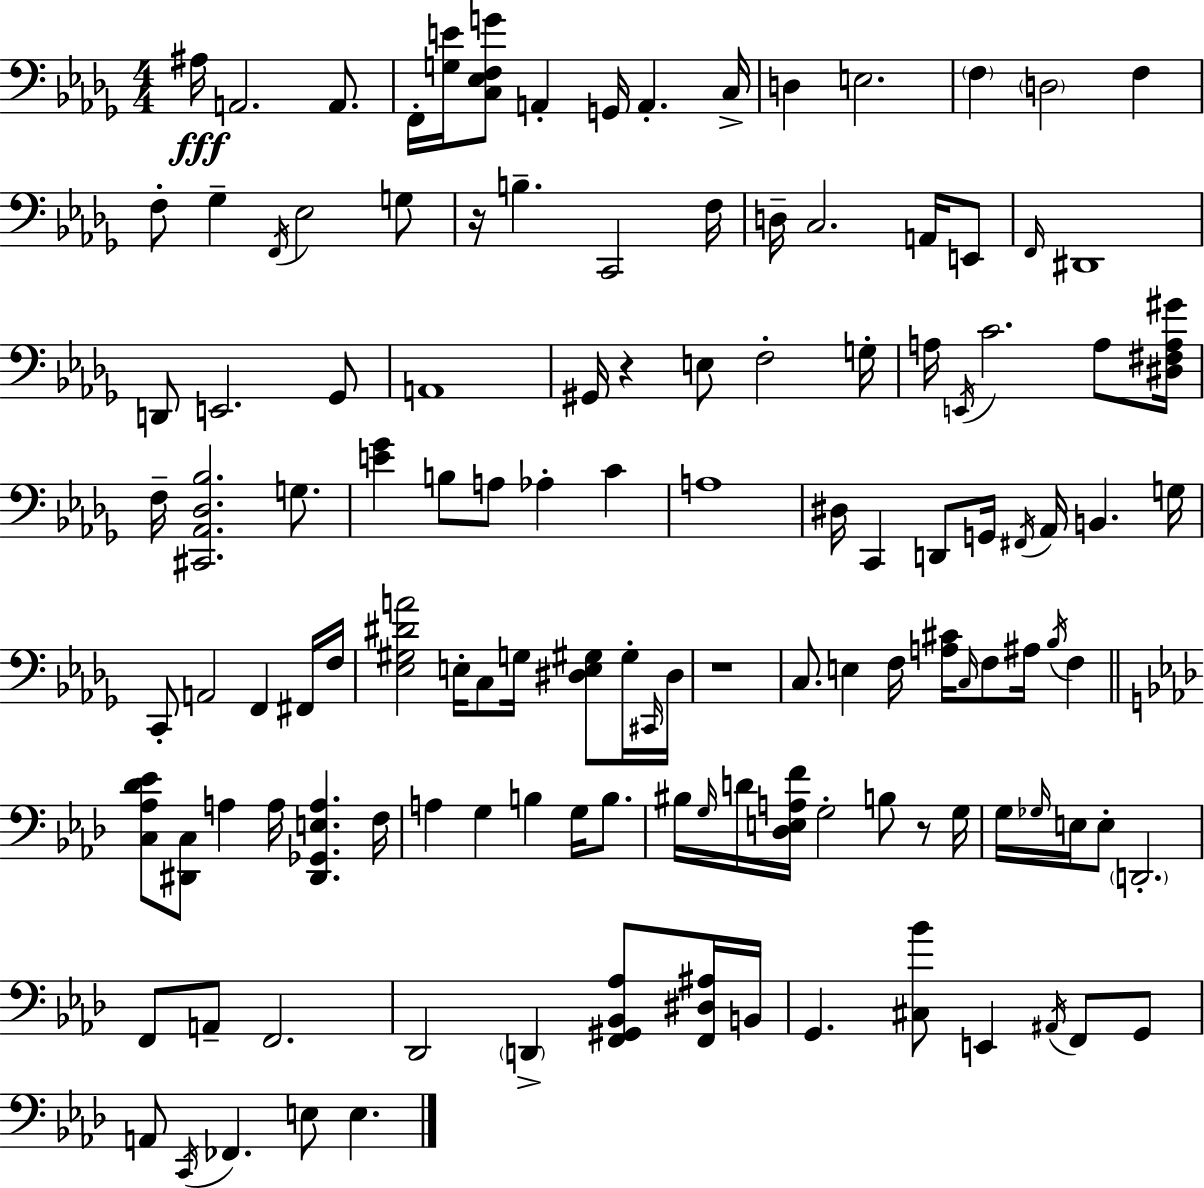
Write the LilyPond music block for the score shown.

{
  \clef bass
  \numericTimeSignature
  \time 4/4
  \key bes \minor
  ais16\fff a,2. a,8. | f,16-. <g e'>16 <c ees f g'>8 a,4-. g,16 a,4.-. c16-> | d4 e2. | \parenthesize f4 \parenthesize d2 f4 | \break f8-. ges4-- \acciaccatura { f,16 } ees2 g8 | r16 b4.-- c,2 f16 | d16-- c2. a,16 e,8 | \grace { f,16 } dis,1 | \break d,8 e,2. ges,8 | a,1 | gis,16 r4 e8 f2-. g16-. | a16 \acciaccatura { e,16 } c'2. a8 <dis fis a gis'>16 | \break f16-- <cis, aes, des bes>2. g8. | <e' ges'>4 b8 a8 aes4-. c'4 | a1 | dis16 c,4 d,8 g,16 \acciaccatura { fis,16 } aes,16 b,4. g16 | \break c,8-. a,2 f,4 fis,16 f16 | <ees gis dis' a'>2 e16-. c8 g16 <dis e gis>8 gis16-. \grace { cis,16 } dis16 | r1 | c8. e4 f16 <a cis'>16 \grace { c16 } f8 ais16 \acciaccatura { bes16 } f4 | \break \bar "||" \break \key f \minor <c aes des' ees'>8 <dis, c>8 a4 a16 <dis, ges, e a>4. f16 | a4 g4 b4 g16 b8. | bis16 \grace { g16 } d'16 <des e a f'>16 g2-. b8 r8 g16 | g16 \grace { ges16 } e16 e8-. \parenthesize d,2.-. | \break f,8 a,8-- f,2. | des,2 \parenthesize d,4-> <f, gis, bes, aes>8 <f, dis ais>16 b,16 | g,4. <cis bes'>8 e,4 \acciaccatura { ais,16 } f,8 g,8 | a,8 \acciaccatura { c,16 } fes,4. e8 e4. | \break \bar "|."
}